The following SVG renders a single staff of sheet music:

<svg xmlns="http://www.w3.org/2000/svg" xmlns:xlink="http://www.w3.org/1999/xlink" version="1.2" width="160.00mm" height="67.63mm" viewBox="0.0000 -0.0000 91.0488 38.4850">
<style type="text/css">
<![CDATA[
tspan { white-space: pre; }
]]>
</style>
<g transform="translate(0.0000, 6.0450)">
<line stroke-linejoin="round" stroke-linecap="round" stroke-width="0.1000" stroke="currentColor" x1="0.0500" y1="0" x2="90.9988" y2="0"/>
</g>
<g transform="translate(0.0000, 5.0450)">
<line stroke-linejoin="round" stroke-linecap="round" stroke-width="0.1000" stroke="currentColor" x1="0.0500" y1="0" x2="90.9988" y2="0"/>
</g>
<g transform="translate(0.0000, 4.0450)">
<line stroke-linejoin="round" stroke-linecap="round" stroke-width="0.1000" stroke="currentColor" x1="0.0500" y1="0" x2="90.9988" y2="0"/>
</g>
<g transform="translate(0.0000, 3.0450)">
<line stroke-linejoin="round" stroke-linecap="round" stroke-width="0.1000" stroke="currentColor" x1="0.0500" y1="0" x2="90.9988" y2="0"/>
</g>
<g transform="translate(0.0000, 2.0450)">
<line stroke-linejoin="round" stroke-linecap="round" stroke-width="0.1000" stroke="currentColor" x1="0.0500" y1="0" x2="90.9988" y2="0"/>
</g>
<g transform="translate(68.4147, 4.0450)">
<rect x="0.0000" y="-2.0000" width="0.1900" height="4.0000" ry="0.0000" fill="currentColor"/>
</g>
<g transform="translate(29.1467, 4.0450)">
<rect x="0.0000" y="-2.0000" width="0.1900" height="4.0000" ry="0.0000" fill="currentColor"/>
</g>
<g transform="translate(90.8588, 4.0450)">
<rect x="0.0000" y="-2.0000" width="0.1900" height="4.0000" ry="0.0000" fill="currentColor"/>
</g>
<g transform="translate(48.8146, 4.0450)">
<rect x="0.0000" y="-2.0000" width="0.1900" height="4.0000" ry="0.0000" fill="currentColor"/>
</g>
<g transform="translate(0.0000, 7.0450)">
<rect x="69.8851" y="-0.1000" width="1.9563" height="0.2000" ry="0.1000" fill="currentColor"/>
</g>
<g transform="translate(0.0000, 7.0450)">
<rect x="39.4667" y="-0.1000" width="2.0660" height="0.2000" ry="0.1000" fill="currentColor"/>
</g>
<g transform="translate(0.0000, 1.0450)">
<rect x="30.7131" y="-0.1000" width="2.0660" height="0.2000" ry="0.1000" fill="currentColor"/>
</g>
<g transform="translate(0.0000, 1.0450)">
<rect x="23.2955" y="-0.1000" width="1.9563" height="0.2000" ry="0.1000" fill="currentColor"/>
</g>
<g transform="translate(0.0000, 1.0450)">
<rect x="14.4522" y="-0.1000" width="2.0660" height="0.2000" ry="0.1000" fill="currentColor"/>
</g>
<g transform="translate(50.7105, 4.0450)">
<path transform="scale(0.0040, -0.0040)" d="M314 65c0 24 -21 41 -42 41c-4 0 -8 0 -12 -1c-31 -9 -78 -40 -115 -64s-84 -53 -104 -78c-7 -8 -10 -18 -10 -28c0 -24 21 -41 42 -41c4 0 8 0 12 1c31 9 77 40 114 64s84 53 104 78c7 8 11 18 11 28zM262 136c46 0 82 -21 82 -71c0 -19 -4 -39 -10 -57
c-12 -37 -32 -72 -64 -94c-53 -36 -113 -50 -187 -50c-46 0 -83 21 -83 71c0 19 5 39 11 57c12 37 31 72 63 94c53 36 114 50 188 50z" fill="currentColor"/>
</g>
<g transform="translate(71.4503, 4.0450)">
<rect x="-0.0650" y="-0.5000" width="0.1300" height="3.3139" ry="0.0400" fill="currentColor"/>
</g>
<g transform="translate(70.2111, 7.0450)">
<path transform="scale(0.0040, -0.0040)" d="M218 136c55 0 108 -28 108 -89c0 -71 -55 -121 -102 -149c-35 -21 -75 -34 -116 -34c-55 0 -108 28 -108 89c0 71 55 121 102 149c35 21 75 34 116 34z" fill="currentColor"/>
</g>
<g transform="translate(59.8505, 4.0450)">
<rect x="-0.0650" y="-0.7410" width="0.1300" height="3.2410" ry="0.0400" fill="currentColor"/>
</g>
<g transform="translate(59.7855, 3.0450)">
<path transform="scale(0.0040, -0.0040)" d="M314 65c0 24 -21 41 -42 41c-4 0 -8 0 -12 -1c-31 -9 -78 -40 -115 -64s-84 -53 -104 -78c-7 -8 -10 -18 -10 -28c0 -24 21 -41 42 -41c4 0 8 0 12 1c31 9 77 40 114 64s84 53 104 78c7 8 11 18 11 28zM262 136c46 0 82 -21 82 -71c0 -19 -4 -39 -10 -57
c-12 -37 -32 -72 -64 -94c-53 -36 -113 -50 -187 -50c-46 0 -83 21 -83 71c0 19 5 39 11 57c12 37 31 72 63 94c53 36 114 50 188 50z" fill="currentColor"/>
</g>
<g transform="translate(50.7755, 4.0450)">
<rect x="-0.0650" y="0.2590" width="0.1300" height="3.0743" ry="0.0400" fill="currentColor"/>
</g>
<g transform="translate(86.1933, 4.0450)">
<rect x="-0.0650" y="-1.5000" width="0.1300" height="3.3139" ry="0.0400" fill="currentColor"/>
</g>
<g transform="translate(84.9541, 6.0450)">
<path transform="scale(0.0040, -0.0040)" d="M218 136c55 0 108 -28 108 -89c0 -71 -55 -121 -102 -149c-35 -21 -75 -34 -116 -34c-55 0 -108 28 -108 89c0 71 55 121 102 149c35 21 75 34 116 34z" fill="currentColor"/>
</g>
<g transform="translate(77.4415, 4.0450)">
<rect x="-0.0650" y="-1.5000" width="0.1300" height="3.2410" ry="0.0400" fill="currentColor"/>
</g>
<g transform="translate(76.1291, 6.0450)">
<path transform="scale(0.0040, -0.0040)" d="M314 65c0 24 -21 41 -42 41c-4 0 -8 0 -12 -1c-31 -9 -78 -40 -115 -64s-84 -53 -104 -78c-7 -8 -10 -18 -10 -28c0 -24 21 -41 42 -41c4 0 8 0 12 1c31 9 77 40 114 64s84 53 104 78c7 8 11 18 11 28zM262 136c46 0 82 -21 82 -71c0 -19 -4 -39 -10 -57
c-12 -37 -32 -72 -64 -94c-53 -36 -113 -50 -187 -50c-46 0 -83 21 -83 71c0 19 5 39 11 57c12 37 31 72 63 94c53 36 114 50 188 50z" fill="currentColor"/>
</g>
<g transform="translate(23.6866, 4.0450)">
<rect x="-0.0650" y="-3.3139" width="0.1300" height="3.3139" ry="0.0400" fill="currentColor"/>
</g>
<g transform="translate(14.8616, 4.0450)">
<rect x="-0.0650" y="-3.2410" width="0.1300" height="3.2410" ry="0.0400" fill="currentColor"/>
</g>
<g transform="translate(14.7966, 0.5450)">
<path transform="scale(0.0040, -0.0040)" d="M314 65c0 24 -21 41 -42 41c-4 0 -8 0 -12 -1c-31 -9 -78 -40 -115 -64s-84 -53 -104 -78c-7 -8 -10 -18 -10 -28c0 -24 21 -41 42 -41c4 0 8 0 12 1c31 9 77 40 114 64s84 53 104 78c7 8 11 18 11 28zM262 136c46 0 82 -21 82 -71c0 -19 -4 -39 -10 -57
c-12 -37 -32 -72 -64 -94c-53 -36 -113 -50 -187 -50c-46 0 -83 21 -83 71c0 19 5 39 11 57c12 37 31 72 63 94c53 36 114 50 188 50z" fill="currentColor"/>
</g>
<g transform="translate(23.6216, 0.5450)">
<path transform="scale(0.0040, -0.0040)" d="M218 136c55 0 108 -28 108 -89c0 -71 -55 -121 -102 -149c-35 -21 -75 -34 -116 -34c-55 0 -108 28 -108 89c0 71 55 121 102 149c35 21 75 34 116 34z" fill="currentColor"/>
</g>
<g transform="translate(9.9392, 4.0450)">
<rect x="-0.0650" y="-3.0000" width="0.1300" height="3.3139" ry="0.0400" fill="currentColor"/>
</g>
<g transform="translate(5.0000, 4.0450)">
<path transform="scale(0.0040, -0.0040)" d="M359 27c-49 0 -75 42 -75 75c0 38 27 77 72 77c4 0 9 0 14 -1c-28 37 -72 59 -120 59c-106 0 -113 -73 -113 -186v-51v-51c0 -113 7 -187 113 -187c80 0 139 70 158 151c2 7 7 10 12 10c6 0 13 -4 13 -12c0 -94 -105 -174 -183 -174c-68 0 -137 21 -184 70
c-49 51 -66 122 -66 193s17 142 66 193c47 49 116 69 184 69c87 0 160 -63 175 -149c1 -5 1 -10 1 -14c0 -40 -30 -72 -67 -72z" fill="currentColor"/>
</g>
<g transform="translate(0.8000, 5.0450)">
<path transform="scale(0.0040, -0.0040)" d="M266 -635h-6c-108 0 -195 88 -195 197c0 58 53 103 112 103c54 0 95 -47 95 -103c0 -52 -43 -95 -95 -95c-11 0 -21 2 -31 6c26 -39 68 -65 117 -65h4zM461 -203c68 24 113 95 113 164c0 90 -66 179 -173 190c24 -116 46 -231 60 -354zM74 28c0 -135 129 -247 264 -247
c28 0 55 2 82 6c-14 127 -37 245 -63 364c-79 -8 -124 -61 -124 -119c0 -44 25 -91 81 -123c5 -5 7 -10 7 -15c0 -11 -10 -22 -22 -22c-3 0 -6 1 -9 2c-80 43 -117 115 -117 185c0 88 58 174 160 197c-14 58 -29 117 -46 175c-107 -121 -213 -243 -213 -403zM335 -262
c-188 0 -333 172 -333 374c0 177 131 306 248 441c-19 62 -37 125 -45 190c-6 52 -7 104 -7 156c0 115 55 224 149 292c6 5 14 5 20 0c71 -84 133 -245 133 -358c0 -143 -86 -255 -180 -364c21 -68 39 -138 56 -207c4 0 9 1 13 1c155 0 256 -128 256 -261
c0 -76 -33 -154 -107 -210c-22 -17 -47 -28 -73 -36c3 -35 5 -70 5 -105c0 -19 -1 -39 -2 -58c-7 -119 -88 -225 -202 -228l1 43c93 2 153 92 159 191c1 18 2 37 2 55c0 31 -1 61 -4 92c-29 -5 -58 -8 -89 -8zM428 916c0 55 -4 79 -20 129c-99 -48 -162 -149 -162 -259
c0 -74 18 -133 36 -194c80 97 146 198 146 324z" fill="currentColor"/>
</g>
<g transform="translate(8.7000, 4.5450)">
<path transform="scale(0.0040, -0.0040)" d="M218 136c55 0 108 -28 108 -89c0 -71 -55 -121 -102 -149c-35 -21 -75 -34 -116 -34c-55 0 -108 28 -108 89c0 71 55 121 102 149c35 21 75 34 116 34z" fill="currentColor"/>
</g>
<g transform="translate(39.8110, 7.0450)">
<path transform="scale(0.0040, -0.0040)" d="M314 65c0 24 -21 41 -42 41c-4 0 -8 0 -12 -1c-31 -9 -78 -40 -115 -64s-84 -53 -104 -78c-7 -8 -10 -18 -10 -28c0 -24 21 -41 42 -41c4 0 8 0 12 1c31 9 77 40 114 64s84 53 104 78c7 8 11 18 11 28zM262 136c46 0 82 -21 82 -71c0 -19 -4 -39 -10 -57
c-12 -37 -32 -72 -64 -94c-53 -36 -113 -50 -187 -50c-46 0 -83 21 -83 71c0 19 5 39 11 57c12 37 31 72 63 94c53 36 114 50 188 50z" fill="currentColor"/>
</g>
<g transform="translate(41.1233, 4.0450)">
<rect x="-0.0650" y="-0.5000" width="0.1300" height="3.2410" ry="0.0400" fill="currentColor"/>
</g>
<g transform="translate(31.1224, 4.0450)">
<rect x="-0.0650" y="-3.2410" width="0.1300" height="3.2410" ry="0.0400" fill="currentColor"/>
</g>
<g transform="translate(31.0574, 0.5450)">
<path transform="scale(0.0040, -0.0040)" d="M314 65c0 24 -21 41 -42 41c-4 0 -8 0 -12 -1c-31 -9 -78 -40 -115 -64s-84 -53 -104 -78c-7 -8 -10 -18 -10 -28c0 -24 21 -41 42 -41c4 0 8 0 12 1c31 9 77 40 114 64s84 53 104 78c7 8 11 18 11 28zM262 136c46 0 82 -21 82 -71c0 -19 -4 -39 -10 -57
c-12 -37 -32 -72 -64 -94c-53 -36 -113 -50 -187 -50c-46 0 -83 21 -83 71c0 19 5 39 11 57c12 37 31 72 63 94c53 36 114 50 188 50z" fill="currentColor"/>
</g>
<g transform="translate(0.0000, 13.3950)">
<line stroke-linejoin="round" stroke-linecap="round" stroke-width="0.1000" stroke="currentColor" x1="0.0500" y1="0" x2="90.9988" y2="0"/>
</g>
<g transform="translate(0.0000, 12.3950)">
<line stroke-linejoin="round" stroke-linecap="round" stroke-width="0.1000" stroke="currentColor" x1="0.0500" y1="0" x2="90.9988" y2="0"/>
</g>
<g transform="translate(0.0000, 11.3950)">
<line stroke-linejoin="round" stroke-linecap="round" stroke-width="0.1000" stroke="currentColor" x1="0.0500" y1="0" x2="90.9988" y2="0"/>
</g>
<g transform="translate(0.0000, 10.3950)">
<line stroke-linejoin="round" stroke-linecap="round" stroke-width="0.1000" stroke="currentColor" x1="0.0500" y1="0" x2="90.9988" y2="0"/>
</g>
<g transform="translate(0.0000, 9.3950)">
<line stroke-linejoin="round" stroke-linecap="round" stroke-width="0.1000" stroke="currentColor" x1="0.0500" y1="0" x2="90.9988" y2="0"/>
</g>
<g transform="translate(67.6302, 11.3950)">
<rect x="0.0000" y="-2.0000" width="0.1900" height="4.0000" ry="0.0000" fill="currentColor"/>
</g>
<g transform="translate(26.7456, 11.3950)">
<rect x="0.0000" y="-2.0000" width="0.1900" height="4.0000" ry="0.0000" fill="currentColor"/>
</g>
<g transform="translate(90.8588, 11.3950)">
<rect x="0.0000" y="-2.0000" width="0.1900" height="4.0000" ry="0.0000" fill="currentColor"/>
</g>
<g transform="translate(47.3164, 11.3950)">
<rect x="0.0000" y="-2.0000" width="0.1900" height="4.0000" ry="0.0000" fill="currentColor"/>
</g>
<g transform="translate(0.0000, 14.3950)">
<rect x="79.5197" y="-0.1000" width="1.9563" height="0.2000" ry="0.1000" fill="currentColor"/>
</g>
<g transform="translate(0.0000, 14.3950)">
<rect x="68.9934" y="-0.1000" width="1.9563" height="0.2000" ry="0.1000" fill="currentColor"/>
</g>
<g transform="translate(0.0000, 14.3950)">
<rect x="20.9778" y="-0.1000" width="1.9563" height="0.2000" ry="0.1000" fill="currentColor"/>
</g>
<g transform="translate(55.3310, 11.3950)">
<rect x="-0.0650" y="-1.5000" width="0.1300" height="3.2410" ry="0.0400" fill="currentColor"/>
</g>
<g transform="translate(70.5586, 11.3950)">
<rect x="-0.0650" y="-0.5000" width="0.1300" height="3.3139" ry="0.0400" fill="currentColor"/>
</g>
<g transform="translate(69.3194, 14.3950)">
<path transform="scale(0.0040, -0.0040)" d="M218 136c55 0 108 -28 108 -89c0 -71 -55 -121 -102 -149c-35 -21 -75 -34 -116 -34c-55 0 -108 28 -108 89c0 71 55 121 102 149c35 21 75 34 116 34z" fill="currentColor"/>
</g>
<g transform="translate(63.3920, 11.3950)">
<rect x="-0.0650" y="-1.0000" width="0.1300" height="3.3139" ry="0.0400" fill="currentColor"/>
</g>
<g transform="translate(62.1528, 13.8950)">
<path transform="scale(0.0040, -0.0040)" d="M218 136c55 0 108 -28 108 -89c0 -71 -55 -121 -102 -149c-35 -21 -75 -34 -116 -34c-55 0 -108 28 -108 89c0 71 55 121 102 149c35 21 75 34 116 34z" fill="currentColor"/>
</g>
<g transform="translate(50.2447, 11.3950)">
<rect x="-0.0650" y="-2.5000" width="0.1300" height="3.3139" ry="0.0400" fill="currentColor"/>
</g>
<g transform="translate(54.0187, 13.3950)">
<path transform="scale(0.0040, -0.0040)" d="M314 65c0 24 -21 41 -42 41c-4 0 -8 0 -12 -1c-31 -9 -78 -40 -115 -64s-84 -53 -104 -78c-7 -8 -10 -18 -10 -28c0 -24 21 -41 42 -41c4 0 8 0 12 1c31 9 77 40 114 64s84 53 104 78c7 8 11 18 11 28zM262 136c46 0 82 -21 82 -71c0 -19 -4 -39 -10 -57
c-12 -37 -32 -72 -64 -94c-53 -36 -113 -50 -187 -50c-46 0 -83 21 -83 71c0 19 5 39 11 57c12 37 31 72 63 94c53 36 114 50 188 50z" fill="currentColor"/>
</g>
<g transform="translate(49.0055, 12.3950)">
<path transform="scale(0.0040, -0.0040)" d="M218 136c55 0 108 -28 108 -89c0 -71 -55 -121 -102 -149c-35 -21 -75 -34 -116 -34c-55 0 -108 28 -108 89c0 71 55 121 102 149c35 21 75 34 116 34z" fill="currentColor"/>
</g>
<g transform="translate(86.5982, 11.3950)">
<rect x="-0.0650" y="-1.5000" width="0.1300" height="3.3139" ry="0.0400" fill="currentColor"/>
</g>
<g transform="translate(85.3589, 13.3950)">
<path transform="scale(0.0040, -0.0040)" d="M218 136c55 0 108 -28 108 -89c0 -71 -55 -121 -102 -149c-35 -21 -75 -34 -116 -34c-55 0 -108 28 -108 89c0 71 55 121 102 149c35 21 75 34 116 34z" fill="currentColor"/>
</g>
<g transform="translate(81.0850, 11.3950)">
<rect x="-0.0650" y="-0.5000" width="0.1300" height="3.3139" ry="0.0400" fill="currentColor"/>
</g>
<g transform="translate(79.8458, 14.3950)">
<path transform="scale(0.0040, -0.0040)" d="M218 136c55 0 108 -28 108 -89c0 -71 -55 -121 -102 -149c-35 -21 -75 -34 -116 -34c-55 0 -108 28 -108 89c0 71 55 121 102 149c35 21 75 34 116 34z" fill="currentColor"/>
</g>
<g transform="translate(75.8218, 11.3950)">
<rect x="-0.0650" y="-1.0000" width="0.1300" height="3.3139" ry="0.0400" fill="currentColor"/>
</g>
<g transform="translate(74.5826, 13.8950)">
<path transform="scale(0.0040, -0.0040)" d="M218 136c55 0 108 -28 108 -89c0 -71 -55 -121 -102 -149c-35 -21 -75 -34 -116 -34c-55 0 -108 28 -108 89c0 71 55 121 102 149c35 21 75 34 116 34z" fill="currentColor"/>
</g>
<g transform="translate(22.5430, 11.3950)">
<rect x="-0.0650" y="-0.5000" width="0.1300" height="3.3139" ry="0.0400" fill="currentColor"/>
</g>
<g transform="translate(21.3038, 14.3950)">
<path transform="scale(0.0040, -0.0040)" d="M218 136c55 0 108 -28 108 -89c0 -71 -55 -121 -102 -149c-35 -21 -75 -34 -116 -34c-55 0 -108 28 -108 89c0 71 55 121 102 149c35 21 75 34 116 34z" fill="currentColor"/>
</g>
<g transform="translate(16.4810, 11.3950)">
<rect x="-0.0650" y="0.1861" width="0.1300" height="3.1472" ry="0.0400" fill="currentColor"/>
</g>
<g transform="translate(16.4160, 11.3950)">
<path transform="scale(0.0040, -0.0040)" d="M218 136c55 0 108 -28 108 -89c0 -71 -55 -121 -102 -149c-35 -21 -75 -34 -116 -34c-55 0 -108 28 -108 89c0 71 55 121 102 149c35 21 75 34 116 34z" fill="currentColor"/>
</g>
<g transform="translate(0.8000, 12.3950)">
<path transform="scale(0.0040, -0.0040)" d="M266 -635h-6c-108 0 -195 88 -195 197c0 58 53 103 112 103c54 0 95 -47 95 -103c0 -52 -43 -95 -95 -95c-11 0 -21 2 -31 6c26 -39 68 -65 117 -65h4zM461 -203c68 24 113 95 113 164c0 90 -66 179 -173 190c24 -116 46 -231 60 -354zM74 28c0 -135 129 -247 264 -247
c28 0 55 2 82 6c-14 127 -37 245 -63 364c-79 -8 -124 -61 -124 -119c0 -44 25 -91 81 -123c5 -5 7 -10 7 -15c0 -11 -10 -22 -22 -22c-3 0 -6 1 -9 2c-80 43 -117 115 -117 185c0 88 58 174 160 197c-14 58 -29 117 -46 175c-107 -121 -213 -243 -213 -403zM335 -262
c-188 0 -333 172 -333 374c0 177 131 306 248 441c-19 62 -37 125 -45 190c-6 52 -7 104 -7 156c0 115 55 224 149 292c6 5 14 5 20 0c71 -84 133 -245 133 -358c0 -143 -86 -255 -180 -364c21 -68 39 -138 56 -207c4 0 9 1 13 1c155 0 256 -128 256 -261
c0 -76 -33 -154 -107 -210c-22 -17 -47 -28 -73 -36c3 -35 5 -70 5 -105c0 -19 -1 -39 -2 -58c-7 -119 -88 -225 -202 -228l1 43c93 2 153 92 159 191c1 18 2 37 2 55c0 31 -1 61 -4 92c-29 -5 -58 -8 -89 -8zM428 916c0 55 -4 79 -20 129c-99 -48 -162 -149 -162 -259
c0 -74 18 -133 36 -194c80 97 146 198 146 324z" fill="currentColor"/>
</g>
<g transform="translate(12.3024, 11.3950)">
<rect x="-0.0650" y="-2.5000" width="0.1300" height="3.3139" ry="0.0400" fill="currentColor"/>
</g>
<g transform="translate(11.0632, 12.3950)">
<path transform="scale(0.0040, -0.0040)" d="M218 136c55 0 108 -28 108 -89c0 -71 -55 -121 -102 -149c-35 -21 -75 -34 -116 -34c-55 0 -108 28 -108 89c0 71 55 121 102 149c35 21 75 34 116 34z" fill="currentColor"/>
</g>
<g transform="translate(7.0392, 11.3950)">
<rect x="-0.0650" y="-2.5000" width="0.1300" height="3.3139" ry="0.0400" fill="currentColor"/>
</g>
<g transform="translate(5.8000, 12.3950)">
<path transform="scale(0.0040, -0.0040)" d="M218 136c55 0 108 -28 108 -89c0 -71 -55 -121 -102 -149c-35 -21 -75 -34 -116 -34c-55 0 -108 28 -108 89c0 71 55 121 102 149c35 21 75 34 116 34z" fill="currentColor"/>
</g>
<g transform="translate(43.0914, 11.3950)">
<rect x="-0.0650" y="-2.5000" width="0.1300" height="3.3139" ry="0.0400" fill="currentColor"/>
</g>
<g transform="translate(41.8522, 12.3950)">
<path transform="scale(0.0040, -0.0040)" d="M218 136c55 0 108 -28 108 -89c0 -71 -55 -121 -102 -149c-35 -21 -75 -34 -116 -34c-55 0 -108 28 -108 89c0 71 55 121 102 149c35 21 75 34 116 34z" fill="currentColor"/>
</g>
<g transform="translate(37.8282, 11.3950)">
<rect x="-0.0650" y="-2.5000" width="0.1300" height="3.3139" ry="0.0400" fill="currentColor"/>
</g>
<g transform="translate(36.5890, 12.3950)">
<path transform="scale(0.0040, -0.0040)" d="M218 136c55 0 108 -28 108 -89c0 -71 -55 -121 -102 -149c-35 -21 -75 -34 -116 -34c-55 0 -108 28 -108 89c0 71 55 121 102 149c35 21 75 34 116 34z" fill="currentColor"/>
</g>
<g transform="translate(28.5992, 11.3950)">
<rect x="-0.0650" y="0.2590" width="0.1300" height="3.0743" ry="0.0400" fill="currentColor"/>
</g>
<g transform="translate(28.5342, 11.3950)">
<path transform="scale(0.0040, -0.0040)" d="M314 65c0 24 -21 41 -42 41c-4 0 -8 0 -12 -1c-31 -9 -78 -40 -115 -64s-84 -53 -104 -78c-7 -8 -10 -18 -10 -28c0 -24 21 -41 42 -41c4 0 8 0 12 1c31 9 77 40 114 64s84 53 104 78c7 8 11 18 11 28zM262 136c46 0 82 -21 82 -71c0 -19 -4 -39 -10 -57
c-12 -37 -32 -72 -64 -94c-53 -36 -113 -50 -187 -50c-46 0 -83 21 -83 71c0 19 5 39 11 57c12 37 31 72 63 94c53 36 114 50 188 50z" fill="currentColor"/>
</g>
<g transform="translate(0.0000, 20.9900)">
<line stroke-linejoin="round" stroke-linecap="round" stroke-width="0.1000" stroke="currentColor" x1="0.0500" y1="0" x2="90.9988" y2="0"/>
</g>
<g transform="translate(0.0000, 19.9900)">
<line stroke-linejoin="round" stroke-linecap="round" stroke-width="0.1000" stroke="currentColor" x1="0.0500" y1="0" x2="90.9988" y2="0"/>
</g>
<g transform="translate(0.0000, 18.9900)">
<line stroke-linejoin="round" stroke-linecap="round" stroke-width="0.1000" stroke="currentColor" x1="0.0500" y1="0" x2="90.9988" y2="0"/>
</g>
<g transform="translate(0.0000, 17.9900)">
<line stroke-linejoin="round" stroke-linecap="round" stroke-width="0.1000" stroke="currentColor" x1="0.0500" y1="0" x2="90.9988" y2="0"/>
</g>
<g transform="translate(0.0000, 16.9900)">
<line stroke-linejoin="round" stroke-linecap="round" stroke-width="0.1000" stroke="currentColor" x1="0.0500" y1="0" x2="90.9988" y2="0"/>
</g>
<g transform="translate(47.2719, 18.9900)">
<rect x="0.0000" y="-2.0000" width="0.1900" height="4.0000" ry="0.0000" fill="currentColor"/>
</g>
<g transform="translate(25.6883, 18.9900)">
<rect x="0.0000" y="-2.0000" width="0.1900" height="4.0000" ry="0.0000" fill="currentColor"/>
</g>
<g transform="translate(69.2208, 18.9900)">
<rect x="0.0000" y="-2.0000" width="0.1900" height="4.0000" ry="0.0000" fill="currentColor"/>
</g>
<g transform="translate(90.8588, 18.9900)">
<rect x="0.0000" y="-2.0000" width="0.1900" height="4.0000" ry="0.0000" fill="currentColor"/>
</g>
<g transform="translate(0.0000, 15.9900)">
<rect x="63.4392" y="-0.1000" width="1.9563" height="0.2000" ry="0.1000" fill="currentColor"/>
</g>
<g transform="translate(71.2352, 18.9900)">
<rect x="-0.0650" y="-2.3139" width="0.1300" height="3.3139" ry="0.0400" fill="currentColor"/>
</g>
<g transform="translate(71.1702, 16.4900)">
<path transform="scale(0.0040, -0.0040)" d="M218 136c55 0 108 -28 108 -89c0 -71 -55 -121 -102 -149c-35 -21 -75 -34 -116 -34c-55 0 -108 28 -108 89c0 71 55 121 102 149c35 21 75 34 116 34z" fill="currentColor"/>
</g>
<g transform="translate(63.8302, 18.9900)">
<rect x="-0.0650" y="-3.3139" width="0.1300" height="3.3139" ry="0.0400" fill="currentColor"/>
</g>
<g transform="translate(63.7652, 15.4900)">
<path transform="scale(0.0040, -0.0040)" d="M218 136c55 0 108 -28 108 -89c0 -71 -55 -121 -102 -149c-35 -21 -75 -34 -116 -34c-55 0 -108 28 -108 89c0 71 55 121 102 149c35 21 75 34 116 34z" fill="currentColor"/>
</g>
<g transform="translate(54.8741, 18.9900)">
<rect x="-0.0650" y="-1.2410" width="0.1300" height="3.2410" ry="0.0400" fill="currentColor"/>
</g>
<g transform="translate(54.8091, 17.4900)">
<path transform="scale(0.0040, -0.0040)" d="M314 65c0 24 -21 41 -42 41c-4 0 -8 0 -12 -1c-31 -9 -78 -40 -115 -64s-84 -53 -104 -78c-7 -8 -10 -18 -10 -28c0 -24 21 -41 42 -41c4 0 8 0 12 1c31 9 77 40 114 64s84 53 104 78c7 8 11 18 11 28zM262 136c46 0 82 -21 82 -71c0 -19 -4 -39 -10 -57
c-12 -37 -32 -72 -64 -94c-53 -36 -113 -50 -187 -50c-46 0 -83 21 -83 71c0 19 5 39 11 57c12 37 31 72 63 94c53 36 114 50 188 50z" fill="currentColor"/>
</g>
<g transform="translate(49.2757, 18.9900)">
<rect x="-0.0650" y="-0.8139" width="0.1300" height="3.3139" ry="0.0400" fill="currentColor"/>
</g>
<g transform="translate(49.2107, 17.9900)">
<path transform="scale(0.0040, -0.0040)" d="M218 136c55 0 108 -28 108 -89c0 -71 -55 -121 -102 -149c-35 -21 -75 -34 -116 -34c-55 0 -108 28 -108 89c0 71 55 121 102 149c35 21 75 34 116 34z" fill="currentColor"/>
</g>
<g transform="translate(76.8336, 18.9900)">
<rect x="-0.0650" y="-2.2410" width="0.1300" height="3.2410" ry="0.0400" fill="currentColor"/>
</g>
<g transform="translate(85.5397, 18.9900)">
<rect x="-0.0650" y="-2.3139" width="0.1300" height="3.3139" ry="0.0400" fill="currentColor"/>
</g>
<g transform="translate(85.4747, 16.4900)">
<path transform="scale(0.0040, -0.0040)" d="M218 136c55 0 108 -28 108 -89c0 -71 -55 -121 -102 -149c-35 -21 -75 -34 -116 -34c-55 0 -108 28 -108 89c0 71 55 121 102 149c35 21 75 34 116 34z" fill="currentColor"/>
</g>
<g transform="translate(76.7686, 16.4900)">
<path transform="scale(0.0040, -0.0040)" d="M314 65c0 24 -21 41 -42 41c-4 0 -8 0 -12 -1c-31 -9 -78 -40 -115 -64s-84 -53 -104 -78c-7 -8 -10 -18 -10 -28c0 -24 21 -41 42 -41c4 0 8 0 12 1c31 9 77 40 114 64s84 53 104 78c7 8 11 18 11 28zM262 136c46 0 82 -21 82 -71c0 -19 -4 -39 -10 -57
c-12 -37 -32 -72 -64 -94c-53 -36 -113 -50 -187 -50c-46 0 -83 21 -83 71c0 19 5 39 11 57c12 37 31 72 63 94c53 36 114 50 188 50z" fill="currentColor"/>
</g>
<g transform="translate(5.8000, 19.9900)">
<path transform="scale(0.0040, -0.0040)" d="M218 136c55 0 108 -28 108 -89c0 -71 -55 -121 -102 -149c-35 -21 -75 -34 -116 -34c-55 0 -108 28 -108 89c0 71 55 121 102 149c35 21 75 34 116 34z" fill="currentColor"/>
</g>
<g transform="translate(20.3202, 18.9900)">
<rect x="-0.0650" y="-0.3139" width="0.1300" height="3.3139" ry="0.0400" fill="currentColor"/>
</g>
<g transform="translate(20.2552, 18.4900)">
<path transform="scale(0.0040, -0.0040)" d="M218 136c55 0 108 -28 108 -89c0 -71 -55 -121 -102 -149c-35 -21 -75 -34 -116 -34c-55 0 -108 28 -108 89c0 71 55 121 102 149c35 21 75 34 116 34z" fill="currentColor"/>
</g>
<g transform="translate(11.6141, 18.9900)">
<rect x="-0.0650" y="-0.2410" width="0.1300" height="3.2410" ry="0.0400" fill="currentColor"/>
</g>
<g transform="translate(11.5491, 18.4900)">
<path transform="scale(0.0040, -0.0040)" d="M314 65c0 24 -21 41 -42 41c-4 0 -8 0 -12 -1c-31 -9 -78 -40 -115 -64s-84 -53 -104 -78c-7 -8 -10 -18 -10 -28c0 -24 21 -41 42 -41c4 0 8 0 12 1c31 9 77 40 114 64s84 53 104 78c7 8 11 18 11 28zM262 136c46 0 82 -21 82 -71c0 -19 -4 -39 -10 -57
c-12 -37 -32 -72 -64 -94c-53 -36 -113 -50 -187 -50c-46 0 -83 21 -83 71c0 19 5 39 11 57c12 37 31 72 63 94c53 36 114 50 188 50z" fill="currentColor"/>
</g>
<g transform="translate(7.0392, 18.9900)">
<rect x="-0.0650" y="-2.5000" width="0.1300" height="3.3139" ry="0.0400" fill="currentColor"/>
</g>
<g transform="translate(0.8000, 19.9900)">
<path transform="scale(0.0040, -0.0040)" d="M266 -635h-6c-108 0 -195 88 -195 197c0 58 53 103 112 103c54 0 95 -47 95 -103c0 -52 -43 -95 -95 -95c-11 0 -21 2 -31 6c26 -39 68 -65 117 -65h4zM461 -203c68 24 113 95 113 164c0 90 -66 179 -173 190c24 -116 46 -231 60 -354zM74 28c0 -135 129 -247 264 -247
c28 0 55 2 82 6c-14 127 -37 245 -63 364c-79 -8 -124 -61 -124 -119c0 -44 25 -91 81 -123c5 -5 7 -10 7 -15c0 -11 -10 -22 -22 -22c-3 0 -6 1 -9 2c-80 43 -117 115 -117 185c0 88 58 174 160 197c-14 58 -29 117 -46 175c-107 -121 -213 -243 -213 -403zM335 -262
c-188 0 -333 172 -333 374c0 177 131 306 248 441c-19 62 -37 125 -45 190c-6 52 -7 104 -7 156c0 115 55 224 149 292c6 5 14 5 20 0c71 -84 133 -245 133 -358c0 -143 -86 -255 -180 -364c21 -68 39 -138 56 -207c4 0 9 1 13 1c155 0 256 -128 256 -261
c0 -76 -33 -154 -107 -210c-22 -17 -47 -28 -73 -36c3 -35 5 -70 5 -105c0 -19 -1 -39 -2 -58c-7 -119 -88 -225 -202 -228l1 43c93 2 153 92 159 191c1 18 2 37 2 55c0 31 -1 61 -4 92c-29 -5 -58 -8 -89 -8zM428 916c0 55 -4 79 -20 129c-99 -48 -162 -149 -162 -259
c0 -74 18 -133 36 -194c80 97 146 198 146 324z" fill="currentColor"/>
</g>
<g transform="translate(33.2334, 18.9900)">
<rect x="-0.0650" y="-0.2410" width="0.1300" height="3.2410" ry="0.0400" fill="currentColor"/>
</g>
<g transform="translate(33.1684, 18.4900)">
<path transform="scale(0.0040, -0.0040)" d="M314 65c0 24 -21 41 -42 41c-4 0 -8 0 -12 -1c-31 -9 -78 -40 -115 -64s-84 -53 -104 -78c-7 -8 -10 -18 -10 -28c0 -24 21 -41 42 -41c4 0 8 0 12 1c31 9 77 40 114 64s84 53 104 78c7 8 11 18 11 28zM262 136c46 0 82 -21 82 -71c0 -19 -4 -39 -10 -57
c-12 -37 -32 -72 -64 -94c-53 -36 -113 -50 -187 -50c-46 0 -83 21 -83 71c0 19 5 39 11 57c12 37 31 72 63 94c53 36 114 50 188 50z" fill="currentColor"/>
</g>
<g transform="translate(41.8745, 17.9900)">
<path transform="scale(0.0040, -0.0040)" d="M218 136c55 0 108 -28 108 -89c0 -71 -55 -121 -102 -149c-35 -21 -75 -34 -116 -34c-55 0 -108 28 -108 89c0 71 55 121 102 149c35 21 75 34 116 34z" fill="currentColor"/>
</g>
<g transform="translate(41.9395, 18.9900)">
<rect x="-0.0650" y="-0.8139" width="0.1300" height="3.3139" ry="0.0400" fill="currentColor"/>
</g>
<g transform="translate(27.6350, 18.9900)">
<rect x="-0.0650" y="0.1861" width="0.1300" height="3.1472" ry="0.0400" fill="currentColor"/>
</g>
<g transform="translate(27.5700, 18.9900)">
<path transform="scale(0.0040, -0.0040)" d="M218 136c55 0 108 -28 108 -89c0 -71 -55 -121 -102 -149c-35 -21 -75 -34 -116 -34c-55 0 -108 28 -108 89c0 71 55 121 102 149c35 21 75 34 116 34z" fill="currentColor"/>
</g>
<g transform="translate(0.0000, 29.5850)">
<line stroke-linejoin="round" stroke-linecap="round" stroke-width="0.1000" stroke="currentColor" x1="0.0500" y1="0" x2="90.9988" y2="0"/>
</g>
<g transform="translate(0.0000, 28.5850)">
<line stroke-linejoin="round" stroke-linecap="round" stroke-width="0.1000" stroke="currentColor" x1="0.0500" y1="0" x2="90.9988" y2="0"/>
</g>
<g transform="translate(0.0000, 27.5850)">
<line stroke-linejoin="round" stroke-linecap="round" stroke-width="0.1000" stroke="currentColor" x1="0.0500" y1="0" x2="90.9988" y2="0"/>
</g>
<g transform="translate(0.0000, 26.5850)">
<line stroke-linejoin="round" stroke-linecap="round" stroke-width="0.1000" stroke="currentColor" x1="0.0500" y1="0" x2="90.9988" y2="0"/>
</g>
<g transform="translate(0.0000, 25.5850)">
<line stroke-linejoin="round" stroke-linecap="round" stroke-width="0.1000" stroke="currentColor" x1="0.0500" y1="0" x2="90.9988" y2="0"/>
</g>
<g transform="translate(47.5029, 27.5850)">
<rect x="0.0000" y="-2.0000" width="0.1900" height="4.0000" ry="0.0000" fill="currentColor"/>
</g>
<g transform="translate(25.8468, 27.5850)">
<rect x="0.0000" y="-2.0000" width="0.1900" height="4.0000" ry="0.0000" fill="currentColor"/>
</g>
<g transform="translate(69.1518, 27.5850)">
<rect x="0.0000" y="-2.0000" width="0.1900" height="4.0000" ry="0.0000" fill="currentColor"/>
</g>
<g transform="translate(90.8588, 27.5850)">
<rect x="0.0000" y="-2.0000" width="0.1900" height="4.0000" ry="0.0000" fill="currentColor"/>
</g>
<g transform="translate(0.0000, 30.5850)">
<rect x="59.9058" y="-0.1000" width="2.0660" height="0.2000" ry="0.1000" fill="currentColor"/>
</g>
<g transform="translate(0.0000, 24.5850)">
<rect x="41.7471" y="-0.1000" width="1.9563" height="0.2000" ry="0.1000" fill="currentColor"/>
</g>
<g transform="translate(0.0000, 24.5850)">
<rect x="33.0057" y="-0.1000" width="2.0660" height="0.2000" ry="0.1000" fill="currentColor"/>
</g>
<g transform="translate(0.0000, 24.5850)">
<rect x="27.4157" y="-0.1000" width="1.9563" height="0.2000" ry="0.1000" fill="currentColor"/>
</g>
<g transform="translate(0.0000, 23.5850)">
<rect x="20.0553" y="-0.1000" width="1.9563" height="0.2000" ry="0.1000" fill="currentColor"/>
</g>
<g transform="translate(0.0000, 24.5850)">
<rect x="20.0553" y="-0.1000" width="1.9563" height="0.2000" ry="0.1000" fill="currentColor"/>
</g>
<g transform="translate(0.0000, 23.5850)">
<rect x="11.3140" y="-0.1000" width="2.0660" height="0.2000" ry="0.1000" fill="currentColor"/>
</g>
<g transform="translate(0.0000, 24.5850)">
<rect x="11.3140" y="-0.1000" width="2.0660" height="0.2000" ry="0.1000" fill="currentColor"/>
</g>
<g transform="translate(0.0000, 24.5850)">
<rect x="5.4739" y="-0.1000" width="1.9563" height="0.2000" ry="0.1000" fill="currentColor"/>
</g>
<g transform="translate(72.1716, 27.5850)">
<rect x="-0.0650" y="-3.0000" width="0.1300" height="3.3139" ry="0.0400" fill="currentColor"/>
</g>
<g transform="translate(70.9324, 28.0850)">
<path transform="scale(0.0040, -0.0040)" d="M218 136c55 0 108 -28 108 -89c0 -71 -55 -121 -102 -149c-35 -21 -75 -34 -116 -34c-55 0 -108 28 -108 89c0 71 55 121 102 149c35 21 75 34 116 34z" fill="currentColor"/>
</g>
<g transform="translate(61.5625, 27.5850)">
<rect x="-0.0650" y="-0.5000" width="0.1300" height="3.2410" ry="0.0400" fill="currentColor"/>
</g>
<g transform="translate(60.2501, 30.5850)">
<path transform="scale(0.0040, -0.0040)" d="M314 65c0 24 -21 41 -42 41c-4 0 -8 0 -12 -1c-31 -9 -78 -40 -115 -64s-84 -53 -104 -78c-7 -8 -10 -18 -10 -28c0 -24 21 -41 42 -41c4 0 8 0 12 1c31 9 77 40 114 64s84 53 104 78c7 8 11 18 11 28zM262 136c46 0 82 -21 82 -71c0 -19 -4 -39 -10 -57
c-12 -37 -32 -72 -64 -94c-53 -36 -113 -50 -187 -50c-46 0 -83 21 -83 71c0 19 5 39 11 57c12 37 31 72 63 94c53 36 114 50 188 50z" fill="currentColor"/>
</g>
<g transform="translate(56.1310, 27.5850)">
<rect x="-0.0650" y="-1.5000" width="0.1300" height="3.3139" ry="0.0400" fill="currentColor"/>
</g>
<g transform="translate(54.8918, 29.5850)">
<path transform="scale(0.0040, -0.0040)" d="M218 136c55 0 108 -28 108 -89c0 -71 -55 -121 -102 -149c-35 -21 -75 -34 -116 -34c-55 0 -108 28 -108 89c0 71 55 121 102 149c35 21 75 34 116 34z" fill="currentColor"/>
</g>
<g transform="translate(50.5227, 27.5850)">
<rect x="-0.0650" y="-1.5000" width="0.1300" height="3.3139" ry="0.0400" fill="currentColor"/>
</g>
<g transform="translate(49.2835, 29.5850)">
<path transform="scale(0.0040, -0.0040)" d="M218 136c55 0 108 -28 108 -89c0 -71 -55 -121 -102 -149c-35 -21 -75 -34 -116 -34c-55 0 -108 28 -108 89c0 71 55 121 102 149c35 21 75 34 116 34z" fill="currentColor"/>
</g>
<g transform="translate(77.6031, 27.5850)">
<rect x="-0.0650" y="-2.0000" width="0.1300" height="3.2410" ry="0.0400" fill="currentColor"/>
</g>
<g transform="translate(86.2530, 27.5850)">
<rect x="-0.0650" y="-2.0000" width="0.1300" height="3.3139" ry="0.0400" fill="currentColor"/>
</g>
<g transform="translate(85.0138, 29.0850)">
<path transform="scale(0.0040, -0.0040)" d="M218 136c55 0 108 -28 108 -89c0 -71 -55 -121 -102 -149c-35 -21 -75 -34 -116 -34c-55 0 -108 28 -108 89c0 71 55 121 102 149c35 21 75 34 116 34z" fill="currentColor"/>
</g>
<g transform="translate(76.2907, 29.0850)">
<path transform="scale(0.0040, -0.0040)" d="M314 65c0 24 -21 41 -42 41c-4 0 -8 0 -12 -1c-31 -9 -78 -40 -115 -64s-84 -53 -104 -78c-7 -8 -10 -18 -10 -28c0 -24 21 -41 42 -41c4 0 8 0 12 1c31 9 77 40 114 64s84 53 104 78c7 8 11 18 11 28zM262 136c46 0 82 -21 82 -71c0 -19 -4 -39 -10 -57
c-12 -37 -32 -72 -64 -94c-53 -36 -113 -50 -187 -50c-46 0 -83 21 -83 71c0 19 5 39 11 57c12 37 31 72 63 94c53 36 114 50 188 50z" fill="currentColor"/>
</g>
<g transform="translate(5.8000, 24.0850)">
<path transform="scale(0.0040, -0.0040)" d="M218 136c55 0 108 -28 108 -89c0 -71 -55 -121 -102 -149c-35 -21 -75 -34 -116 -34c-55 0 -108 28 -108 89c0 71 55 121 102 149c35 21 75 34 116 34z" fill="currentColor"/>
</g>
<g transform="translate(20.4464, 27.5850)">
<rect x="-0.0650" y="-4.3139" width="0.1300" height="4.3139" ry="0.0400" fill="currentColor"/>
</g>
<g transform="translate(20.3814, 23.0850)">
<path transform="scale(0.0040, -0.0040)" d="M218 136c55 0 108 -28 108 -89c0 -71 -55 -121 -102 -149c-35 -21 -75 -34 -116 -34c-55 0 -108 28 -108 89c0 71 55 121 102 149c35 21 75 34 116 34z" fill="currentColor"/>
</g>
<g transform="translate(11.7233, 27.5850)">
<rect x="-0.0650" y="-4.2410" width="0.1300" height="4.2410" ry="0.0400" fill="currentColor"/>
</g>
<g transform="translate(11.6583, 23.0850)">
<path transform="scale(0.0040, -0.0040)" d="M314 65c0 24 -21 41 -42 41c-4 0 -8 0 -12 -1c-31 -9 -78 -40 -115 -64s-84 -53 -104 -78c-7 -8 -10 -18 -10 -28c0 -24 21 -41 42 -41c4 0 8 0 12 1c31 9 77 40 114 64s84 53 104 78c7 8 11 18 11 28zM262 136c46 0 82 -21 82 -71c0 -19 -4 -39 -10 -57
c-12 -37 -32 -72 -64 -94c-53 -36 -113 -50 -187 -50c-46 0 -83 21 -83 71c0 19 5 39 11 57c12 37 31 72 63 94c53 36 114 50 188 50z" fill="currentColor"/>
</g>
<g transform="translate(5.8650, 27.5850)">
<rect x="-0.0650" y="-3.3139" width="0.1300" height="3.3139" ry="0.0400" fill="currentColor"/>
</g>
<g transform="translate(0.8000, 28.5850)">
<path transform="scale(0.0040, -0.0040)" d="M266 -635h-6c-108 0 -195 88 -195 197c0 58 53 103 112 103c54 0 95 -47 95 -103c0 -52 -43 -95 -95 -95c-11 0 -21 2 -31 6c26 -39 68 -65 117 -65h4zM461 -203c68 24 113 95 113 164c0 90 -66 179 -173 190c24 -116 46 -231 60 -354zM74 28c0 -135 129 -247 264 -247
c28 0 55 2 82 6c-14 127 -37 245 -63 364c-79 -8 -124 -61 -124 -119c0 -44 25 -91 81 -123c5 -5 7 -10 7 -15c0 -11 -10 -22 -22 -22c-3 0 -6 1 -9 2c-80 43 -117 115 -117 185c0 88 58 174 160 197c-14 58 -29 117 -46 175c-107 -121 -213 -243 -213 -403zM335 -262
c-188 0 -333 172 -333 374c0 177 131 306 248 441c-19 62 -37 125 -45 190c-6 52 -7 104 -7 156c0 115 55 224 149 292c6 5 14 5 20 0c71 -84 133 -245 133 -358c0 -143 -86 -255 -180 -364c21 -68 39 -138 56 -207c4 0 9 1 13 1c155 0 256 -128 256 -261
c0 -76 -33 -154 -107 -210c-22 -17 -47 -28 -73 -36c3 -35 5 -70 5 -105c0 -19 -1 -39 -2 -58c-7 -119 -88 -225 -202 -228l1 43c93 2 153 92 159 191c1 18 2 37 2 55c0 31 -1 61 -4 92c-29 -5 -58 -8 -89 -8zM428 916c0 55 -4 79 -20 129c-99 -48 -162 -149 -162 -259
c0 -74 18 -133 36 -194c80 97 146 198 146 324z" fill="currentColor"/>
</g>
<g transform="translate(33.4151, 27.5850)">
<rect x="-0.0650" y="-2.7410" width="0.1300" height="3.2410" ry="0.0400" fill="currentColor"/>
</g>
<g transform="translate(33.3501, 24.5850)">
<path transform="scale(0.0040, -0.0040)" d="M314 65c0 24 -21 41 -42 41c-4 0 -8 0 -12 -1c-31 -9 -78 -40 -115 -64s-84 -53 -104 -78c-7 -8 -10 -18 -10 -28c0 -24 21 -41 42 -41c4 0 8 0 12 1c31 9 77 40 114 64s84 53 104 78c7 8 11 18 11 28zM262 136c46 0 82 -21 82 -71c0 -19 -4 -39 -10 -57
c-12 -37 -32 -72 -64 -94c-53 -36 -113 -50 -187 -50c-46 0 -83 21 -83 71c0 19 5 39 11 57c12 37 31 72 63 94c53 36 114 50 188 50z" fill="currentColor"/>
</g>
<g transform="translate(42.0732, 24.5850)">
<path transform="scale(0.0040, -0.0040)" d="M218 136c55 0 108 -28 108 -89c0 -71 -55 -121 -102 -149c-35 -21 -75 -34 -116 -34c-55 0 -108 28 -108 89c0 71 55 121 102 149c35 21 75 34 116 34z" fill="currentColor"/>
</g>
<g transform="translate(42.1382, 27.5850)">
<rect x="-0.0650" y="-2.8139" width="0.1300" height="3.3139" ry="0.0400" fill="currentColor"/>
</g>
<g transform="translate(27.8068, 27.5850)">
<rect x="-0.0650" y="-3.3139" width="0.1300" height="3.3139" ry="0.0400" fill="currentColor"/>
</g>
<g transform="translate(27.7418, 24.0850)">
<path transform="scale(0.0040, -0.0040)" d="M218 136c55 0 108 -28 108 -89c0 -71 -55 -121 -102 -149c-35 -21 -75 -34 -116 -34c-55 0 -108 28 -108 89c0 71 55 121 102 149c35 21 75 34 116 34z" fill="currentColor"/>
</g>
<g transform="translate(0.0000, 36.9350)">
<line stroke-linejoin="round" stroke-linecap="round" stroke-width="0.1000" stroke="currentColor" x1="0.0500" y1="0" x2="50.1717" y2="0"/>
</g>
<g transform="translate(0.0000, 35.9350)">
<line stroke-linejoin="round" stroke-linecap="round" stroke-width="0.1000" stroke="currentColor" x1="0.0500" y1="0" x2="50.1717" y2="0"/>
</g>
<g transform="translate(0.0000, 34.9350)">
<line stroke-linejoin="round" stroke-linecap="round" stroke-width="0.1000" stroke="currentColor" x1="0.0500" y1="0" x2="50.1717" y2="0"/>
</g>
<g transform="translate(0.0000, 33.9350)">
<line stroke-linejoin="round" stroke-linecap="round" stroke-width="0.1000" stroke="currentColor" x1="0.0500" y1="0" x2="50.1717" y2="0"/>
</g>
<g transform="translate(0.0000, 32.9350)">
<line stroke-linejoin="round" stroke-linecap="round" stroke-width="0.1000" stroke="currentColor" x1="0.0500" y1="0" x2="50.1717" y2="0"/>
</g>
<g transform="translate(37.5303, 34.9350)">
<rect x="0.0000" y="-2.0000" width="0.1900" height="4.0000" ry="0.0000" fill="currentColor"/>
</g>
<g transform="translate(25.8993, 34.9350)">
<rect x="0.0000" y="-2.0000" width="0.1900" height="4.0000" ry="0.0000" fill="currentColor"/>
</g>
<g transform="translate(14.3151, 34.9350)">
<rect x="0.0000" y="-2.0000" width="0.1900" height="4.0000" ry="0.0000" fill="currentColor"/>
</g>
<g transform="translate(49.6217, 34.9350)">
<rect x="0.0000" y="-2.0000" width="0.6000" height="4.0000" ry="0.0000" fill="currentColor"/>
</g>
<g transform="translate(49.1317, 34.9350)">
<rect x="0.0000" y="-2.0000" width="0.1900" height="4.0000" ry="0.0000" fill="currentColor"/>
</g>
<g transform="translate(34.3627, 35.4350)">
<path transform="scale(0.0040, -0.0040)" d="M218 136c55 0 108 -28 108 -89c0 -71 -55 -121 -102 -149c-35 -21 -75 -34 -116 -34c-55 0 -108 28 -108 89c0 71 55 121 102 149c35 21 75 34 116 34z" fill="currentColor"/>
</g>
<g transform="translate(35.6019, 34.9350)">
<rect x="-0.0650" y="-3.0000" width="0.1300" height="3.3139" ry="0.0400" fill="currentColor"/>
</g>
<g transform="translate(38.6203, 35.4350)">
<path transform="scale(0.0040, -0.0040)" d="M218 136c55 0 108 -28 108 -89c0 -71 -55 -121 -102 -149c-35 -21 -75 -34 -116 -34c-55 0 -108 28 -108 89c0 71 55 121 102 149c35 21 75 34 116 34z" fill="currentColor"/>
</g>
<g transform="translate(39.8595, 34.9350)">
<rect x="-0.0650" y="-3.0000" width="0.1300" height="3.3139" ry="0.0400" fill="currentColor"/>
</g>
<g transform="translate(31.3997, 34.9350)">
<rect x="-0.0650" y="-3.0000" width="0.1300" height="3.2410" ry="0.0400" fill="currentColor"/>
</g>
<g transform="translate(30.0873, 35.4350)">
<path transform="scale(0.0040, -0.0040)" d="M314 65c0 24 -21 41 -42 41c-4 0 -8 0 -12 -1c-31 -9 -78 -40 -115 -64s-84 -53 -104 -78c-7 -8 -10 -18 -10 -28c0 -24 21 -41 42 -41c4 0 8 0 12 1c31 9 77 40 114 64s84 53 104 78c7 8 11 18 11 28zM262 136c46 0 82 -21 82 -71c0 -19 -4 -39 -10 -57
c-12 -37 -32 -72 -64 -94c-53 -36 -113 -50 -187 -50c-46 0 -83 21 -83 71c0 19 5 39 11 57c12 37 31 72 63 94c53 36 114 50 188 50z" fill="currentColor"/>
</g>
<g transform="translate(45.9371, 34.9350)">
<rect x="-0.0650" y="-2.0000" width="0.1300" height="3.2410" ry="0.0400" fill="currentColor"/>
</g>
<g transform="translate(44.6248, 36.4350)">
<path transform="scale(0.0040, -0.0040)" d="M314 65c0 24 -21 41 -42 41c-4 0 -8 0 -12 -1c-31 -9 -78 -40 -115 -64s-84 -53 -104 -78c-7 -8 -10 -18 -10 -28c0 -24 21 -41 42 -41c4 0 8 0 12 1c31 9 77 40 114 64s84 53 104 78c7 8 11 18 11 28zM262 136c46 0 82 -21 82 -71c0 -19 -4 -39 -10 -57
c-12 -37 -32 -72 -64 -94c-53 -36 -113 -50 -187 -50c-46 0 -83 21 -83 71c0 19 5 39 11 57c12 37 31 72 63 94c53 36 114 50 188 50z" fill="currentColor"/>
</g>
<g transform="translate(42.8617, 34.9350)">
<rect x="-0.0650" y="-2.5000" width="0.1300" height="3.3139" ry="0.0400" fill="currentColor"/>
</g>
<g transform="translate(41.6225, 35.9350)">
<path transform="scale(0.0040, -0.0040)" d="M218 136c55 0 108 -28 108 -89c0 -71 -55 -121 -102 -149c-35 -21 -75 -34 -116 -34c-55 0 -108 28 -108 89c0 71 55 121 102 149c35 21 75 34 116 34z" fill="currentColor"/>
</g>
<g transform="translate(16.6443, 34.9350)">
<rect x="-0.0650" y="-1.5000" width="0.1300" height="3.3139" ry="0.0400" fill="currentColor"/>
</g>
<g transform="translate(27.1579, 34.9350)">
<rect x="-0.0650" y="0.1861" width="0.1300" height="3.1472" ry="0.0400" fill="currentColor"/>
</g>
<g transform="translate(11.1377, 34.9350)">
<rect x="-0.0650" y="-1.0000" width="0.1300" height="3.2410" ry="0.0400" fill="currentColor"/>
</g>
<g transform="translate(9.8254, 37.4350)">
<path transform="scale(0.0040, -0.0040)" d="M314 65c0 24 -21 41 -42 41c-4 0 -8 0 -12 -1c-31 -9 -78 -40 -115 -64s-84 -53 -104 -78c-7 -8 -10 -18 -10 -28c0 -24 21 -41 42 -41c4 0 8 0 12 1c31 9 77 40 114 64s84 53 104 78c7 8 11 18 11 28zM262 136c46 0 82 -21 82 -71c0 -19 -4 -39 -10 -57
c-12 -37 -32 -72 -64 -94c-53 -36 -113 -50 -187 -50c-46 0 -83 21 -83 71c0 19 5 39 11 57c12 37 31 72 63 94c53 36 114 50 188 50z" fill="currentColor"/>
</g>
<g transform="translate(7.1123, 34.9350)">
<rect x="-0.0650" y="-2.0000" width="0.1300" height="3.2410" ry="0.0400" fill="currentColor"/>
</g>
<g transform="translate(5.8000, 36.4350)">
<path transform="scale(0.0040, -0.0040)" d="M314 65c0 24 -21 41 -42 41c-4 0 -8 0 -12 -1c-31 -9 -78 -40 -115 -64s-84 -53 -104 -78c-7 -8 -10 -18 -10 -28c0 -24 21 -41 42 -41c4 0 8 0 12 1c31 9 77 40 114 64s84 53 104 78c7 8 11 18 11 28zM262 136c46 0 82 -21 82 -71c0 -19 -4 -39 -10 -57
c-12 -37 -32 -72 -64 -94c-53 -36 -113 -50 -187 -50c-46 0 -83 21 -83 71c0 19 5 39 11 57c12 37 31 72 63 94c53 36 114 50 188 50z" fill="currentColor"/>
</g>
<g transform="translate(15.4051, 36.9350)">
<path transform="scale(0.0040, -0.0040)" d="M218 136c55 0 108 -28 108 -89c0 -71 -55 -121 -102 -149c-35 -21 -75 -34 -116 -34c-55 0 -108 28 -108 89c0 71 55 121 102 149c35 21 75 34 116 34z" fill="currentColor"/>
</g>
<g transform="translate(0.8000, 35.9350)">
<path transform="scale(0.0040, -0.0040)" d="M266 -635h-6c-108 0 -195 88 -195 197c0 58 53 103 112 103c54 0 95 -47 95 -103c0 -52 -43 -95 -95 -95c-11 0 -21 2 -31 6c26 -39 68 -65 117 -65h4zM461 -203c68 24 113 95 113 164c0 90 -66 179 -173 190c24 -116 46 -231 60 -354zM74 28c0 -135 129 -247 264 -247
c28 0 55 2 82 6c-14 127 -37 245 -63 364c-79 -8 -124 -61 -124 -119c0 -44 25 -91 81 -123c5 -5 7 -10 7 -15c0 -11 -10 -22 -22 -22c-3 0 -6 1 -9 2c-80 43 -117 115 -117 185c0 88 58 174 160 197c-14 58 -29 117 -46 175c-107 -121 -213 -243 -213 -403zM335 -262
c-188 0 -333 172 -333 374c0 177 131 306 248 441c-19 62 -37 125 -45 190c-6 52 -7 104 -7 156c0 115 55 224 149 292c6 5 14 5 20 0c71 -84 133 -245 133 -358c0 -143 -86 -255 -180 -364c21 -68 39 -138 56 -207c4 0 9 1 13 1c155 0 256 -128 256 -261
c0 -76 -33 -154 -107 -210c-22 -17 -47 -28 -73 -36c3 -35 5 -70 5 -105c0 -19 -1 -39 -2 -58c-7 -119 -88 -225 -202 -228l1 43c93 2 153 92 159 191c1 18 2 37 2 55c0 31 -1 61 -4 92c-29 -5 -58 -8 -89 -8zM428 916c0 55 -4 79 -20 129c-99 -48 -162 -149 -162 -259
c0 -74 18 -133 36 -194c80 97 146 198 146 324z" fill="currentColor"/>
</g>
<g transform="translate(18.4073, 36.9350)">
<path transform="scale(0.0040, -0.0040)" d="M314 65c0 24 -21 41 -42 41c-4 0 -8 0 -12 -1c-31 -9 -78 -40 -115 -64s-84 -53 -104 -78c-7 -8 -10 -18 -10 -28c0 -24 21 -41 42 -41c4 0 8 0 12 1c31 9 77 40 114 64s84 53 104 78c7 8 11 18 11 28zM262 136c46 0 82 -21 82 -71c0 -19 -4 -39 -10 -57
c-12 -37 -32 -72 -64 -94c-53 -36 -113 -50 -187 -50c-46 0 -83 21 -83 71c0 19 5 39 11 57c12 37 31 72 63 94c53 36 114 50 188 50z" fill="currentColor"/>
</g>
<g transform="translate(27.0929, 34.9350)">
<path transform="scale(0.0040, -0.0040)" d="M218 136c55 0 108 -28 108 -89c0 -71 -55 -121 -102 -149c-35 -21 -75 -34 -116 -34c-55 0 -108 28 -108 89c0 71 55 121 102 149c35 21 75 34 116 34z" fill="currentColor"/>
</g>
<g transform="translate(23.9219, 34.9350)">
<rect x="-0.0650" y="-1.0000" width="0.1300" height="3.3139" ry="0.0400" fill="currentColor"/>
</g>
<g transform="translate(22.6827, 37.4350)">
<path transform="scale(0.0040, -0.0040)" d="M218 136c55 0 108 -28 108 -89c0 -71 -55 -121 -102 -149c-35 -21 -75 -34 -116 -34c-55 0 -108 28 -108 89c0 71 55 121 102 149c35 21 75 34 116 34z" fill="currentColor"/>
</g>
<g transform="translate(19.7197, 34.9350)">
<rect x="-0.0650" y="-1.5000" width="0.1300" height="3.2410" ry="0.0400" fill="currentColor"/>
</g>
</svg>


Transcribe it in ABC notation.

X:1
T:
M:C
L:1/8
K:C
A2 b4 b2 | b4 C4 | B4 d4 | C2 E4 E2 |
G2 G2 B2 C2 | B4 G2 G2 | G2 E4 D2 | C2 D2 C2 E2 |
G2 c4 c2 | B2 c4 d2 | d2 e4 b2 | g2 g4 g2 |
b2 d'4 d'2 | b2 a4 a2 | E2 E2 C4 | A2 F4 F2 |
F4 D4 | E2 E4 D2 | B2 A4 A2 | A2 G2 F4 |]